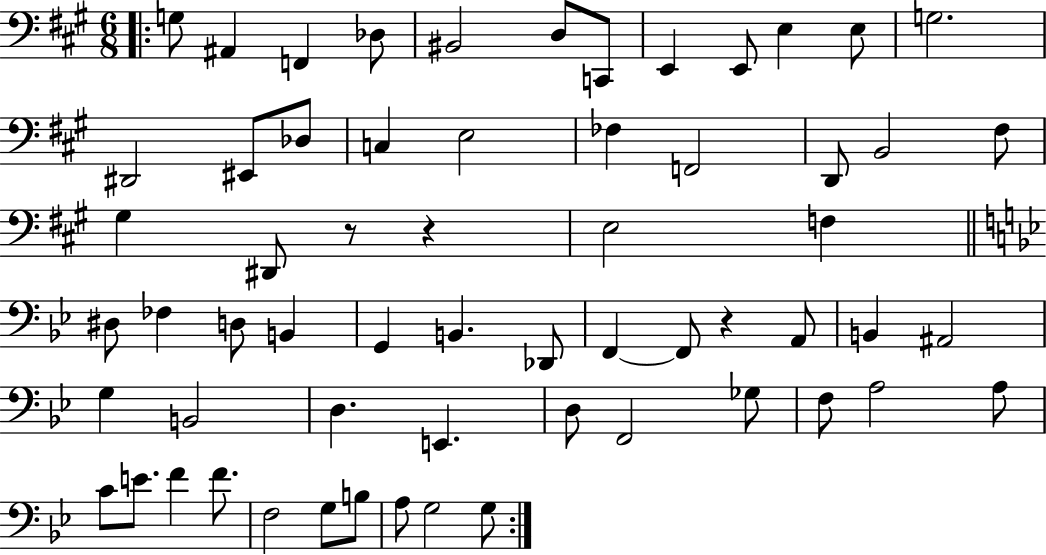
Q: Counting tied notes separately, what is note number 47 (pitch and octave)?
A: A3